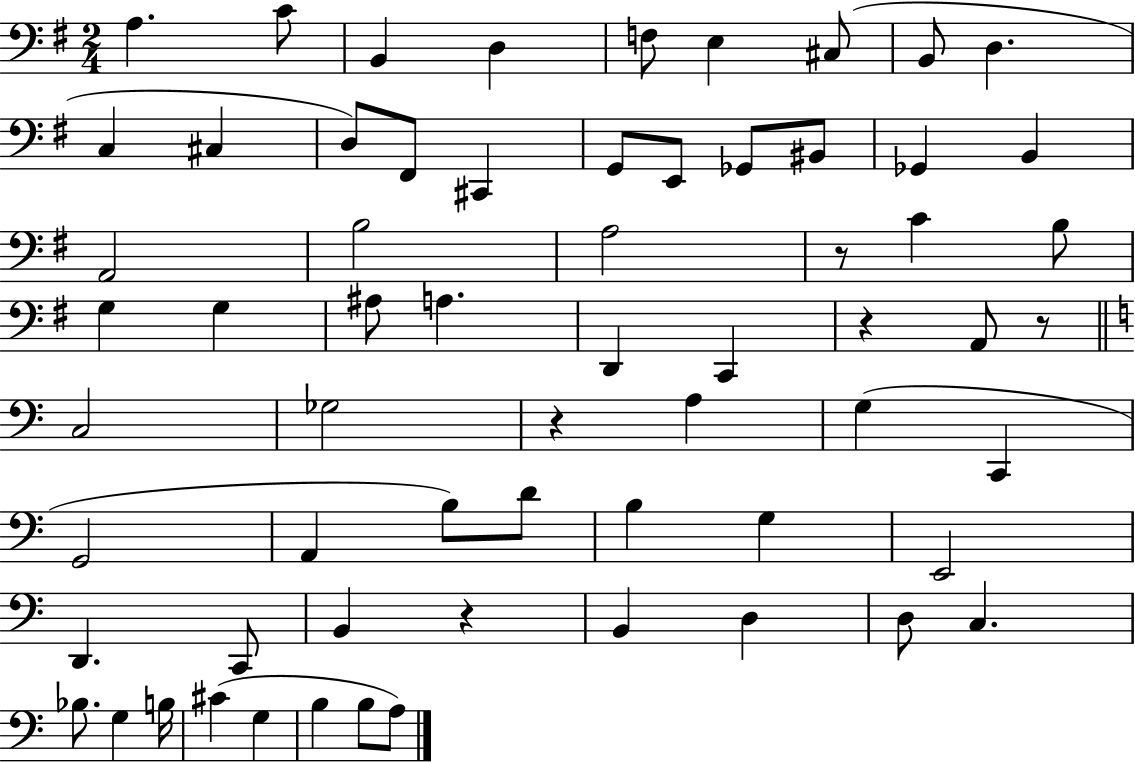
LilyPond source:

{
  \clef bass
  \numericTimeSignature
  \time 2/4
  \key g \major
  a4. c'8 | b,4 d4 | f8 e4 cis8( | b,8 d4. | \break c4 cis4 | d8) fis,8 cis,4 | g,8 e,8 ges,8 bis,8 | ges,4 b,4 | \break a,2 | b2 | a2 | r8 c'4 b8 | \break g4 g4 | ais8 a4. | d,4 c,4 | r4 a,8 r8 | \break \bar "||" \break \key c \major c2 | ges2 | r4 a4 | g4( c,4 | \break g,2 | a,4 b8) d'8 | b4 g4 | e,2 | \break d,4. c,8 | b,4 r4 | b,4 d4 | d8 c4. | \break bes8. g4 b16 | cis'4( g4 | b4 b8 a8) | \bar "|."
}